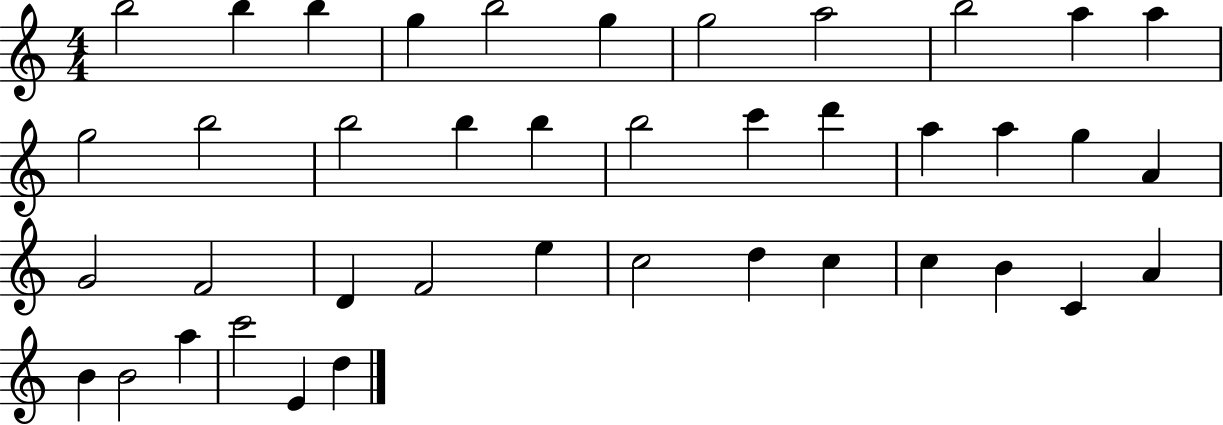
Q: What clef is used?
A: treble